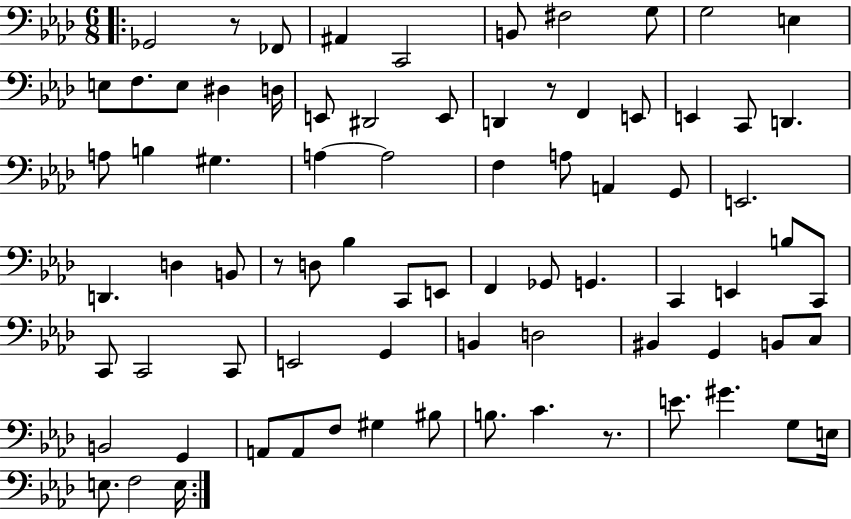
X:1
T:
M:6/8
L:1/8
K:Ab clef=bass
|: _G,,4 z _F,, | ^A,,2 C,,4 | =B,, ^F,4 G, | G,4 =E,2 |
=E, F,3/2 =E, ^D,2 =D,/2 | =E,, ^D,,4 =E,, | =D,,2 z F,,2 =E,, | =E,,2 C,, =D,,3 |
=A, =B,2 ^G,3 | =A,2- =A,4 | F,2 =A, =A,,2 G,, | =E,,6 |
=D,,3 =D,2 =B,, | z =D, B,2 C,, =E,, | F,,2 _G,, =G,,3 | C,,2 =E,,2 =B, C,, |
C,, C,,4 C,, | =E,,4 G,,2 | =B,,2 =D,4 | ^B,,2 G,,2 =B,, C, |
=B,,4 G,,2 | =A,, =A,, F, ^G,2 ^B, | =B,3/2 C3 z3/2 | =E3/2 ^G3 =G, =E,/2 |
=E,3/2 F,4 =E,/2 :|